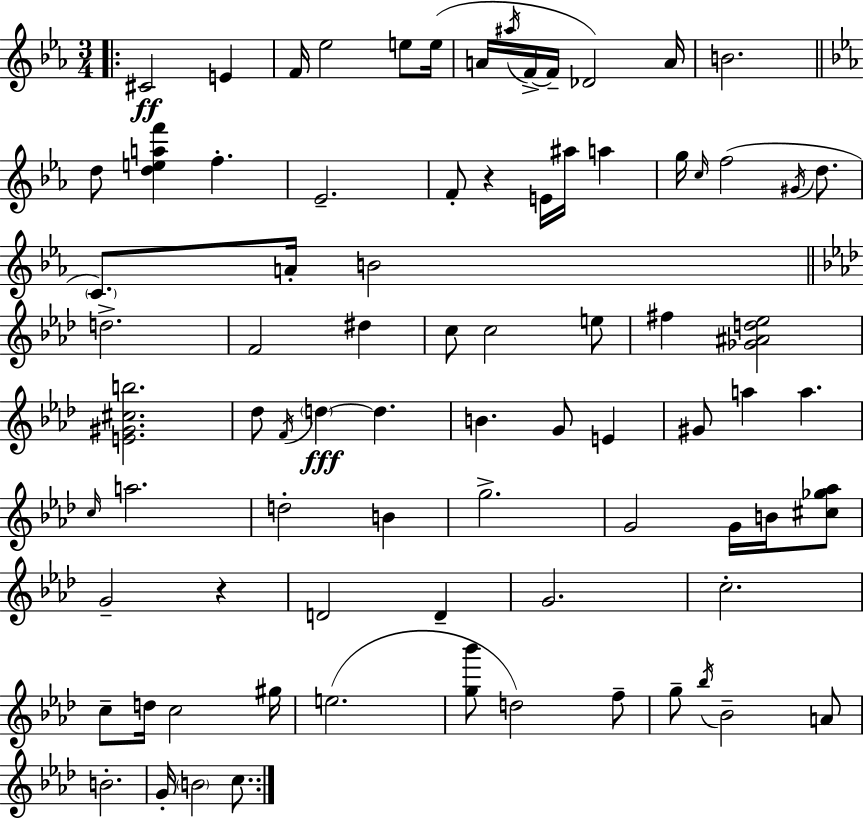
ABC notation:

X:1
T:
M:3/4
L:1/8
K:Eb
|: !ff!^C4 =E2 | F/2 e4 =e (=e/2 | =A/2 {/^a/2} !accent!F/2- !tenuto!F/2 _D4) =A/2 | =B6 ||
K:Cm
d [d=e=af']2 .f3 | !tenuto!E6 | .F z2 =E/2 ^a/2 =a2 | g/2 {c/2} (f4 {/^G/2} d3/2 |
C3/2) .=A/2 =B4 ||
K:Fm
!accent!=d6 | F4 ^d2 | c c4 =e | ^f2 [_G^A=de]4 |
[=E^G^c=b]6 | d {/F/2} !fff!=d2- =d3 | =B3 G =E2 | ^G =a2 =a3 |
{c/2} =a6 | .=d4 =B2 | !accent!g6 | G4 G/2 =B/2 [^c_ga] |
!tenuto!G4 z2 | =D4 !tenuto!=D2 | G6 | .c6 |
!tenuto!c =d/2 c4 ^g/2 | (=e6 | [gb'] =d4) !tenuto!f | !tenuto!g {/b/2} !tenuto!B4 =A |
.=B6 | .G/2 =B4 c3/2 :|